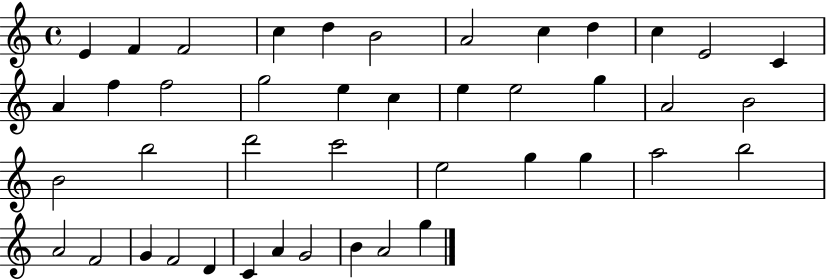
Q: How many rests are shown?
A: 0